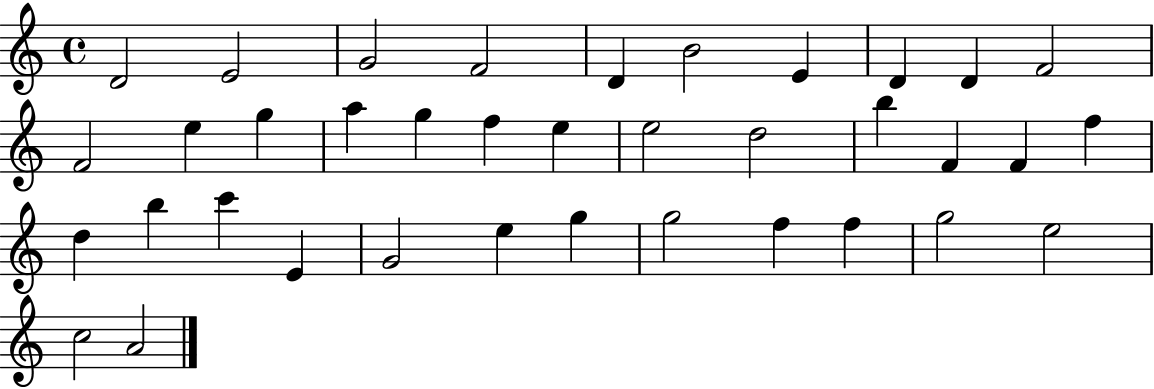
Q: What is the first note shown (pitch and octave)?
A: D4